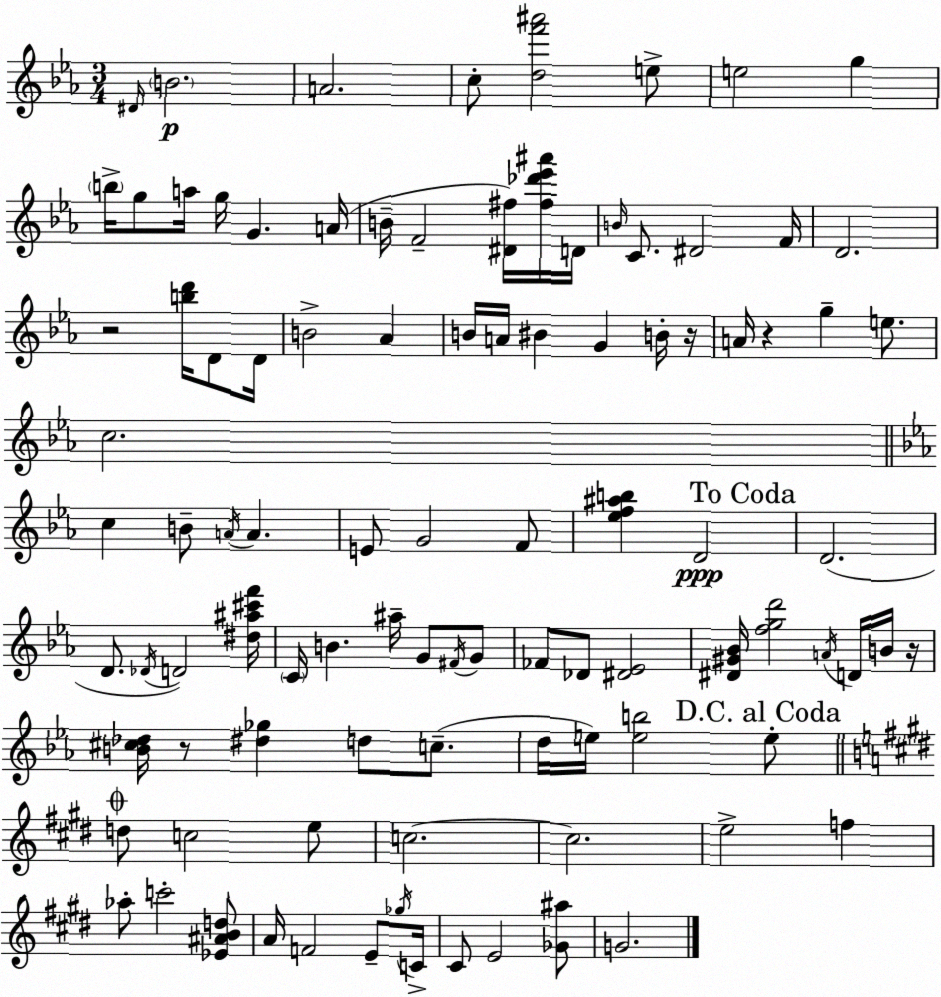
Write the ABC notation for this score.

X:1
T:
M:3/4
L:1/8
K:Cm
{^D/2} !p!=B6 | =A6 | .c [df'^a']4 !accent!=e | =e4 g2 |
!accent!=b/2 g =a/2 g/2 G3 (=A/2 | !tenuto!=B/2 !tenuto!F4 [^D^f]/2) [^f_d'e'^a']/2 =D/2 | {=B/2} C3/2 ^D4 F/2 | D6 |
z4 [=bd']/2 D D/2 | !accent!=B4 A2 | =B/2 =A/2 ^B2 G2 .=B/2 z/2 | =A/2 z2 !tenuto!g2 =e3/2 |
c6 ||
K:Eb
c2 !tenuto!=B {/=A/2} =A3 | =E G4 F | [ef^a=b]2 !ppp!D4 "^To Coda"| (D6 |
D3/2 {/_D/2} =D4) [^d^a^c'f']/2 | C/2 =B3 !tenuto!^a/2 G {/^F/2} G | _F _D [^DE]4 | [^D^GB]/2 [f=g=d']4 {/=A/2} =D/2 =B/2 z/2 |
[=B^c_d]/2 z [^d_g]2 =d (!tenuto!=c3/2 | d/2 =e/2) [=e=b]4 .=e "^D.C. al Coda"||
K:E
!coda!=d =c4 e | =c6- | =c6 | !accent!e4 =f2 |
._a .=c'4 [_E^AB=d] | A/2 =F4 !tenuto!E {/_g/2} !accent!=C/2 | C E4 [_G^a] | =G6 |]